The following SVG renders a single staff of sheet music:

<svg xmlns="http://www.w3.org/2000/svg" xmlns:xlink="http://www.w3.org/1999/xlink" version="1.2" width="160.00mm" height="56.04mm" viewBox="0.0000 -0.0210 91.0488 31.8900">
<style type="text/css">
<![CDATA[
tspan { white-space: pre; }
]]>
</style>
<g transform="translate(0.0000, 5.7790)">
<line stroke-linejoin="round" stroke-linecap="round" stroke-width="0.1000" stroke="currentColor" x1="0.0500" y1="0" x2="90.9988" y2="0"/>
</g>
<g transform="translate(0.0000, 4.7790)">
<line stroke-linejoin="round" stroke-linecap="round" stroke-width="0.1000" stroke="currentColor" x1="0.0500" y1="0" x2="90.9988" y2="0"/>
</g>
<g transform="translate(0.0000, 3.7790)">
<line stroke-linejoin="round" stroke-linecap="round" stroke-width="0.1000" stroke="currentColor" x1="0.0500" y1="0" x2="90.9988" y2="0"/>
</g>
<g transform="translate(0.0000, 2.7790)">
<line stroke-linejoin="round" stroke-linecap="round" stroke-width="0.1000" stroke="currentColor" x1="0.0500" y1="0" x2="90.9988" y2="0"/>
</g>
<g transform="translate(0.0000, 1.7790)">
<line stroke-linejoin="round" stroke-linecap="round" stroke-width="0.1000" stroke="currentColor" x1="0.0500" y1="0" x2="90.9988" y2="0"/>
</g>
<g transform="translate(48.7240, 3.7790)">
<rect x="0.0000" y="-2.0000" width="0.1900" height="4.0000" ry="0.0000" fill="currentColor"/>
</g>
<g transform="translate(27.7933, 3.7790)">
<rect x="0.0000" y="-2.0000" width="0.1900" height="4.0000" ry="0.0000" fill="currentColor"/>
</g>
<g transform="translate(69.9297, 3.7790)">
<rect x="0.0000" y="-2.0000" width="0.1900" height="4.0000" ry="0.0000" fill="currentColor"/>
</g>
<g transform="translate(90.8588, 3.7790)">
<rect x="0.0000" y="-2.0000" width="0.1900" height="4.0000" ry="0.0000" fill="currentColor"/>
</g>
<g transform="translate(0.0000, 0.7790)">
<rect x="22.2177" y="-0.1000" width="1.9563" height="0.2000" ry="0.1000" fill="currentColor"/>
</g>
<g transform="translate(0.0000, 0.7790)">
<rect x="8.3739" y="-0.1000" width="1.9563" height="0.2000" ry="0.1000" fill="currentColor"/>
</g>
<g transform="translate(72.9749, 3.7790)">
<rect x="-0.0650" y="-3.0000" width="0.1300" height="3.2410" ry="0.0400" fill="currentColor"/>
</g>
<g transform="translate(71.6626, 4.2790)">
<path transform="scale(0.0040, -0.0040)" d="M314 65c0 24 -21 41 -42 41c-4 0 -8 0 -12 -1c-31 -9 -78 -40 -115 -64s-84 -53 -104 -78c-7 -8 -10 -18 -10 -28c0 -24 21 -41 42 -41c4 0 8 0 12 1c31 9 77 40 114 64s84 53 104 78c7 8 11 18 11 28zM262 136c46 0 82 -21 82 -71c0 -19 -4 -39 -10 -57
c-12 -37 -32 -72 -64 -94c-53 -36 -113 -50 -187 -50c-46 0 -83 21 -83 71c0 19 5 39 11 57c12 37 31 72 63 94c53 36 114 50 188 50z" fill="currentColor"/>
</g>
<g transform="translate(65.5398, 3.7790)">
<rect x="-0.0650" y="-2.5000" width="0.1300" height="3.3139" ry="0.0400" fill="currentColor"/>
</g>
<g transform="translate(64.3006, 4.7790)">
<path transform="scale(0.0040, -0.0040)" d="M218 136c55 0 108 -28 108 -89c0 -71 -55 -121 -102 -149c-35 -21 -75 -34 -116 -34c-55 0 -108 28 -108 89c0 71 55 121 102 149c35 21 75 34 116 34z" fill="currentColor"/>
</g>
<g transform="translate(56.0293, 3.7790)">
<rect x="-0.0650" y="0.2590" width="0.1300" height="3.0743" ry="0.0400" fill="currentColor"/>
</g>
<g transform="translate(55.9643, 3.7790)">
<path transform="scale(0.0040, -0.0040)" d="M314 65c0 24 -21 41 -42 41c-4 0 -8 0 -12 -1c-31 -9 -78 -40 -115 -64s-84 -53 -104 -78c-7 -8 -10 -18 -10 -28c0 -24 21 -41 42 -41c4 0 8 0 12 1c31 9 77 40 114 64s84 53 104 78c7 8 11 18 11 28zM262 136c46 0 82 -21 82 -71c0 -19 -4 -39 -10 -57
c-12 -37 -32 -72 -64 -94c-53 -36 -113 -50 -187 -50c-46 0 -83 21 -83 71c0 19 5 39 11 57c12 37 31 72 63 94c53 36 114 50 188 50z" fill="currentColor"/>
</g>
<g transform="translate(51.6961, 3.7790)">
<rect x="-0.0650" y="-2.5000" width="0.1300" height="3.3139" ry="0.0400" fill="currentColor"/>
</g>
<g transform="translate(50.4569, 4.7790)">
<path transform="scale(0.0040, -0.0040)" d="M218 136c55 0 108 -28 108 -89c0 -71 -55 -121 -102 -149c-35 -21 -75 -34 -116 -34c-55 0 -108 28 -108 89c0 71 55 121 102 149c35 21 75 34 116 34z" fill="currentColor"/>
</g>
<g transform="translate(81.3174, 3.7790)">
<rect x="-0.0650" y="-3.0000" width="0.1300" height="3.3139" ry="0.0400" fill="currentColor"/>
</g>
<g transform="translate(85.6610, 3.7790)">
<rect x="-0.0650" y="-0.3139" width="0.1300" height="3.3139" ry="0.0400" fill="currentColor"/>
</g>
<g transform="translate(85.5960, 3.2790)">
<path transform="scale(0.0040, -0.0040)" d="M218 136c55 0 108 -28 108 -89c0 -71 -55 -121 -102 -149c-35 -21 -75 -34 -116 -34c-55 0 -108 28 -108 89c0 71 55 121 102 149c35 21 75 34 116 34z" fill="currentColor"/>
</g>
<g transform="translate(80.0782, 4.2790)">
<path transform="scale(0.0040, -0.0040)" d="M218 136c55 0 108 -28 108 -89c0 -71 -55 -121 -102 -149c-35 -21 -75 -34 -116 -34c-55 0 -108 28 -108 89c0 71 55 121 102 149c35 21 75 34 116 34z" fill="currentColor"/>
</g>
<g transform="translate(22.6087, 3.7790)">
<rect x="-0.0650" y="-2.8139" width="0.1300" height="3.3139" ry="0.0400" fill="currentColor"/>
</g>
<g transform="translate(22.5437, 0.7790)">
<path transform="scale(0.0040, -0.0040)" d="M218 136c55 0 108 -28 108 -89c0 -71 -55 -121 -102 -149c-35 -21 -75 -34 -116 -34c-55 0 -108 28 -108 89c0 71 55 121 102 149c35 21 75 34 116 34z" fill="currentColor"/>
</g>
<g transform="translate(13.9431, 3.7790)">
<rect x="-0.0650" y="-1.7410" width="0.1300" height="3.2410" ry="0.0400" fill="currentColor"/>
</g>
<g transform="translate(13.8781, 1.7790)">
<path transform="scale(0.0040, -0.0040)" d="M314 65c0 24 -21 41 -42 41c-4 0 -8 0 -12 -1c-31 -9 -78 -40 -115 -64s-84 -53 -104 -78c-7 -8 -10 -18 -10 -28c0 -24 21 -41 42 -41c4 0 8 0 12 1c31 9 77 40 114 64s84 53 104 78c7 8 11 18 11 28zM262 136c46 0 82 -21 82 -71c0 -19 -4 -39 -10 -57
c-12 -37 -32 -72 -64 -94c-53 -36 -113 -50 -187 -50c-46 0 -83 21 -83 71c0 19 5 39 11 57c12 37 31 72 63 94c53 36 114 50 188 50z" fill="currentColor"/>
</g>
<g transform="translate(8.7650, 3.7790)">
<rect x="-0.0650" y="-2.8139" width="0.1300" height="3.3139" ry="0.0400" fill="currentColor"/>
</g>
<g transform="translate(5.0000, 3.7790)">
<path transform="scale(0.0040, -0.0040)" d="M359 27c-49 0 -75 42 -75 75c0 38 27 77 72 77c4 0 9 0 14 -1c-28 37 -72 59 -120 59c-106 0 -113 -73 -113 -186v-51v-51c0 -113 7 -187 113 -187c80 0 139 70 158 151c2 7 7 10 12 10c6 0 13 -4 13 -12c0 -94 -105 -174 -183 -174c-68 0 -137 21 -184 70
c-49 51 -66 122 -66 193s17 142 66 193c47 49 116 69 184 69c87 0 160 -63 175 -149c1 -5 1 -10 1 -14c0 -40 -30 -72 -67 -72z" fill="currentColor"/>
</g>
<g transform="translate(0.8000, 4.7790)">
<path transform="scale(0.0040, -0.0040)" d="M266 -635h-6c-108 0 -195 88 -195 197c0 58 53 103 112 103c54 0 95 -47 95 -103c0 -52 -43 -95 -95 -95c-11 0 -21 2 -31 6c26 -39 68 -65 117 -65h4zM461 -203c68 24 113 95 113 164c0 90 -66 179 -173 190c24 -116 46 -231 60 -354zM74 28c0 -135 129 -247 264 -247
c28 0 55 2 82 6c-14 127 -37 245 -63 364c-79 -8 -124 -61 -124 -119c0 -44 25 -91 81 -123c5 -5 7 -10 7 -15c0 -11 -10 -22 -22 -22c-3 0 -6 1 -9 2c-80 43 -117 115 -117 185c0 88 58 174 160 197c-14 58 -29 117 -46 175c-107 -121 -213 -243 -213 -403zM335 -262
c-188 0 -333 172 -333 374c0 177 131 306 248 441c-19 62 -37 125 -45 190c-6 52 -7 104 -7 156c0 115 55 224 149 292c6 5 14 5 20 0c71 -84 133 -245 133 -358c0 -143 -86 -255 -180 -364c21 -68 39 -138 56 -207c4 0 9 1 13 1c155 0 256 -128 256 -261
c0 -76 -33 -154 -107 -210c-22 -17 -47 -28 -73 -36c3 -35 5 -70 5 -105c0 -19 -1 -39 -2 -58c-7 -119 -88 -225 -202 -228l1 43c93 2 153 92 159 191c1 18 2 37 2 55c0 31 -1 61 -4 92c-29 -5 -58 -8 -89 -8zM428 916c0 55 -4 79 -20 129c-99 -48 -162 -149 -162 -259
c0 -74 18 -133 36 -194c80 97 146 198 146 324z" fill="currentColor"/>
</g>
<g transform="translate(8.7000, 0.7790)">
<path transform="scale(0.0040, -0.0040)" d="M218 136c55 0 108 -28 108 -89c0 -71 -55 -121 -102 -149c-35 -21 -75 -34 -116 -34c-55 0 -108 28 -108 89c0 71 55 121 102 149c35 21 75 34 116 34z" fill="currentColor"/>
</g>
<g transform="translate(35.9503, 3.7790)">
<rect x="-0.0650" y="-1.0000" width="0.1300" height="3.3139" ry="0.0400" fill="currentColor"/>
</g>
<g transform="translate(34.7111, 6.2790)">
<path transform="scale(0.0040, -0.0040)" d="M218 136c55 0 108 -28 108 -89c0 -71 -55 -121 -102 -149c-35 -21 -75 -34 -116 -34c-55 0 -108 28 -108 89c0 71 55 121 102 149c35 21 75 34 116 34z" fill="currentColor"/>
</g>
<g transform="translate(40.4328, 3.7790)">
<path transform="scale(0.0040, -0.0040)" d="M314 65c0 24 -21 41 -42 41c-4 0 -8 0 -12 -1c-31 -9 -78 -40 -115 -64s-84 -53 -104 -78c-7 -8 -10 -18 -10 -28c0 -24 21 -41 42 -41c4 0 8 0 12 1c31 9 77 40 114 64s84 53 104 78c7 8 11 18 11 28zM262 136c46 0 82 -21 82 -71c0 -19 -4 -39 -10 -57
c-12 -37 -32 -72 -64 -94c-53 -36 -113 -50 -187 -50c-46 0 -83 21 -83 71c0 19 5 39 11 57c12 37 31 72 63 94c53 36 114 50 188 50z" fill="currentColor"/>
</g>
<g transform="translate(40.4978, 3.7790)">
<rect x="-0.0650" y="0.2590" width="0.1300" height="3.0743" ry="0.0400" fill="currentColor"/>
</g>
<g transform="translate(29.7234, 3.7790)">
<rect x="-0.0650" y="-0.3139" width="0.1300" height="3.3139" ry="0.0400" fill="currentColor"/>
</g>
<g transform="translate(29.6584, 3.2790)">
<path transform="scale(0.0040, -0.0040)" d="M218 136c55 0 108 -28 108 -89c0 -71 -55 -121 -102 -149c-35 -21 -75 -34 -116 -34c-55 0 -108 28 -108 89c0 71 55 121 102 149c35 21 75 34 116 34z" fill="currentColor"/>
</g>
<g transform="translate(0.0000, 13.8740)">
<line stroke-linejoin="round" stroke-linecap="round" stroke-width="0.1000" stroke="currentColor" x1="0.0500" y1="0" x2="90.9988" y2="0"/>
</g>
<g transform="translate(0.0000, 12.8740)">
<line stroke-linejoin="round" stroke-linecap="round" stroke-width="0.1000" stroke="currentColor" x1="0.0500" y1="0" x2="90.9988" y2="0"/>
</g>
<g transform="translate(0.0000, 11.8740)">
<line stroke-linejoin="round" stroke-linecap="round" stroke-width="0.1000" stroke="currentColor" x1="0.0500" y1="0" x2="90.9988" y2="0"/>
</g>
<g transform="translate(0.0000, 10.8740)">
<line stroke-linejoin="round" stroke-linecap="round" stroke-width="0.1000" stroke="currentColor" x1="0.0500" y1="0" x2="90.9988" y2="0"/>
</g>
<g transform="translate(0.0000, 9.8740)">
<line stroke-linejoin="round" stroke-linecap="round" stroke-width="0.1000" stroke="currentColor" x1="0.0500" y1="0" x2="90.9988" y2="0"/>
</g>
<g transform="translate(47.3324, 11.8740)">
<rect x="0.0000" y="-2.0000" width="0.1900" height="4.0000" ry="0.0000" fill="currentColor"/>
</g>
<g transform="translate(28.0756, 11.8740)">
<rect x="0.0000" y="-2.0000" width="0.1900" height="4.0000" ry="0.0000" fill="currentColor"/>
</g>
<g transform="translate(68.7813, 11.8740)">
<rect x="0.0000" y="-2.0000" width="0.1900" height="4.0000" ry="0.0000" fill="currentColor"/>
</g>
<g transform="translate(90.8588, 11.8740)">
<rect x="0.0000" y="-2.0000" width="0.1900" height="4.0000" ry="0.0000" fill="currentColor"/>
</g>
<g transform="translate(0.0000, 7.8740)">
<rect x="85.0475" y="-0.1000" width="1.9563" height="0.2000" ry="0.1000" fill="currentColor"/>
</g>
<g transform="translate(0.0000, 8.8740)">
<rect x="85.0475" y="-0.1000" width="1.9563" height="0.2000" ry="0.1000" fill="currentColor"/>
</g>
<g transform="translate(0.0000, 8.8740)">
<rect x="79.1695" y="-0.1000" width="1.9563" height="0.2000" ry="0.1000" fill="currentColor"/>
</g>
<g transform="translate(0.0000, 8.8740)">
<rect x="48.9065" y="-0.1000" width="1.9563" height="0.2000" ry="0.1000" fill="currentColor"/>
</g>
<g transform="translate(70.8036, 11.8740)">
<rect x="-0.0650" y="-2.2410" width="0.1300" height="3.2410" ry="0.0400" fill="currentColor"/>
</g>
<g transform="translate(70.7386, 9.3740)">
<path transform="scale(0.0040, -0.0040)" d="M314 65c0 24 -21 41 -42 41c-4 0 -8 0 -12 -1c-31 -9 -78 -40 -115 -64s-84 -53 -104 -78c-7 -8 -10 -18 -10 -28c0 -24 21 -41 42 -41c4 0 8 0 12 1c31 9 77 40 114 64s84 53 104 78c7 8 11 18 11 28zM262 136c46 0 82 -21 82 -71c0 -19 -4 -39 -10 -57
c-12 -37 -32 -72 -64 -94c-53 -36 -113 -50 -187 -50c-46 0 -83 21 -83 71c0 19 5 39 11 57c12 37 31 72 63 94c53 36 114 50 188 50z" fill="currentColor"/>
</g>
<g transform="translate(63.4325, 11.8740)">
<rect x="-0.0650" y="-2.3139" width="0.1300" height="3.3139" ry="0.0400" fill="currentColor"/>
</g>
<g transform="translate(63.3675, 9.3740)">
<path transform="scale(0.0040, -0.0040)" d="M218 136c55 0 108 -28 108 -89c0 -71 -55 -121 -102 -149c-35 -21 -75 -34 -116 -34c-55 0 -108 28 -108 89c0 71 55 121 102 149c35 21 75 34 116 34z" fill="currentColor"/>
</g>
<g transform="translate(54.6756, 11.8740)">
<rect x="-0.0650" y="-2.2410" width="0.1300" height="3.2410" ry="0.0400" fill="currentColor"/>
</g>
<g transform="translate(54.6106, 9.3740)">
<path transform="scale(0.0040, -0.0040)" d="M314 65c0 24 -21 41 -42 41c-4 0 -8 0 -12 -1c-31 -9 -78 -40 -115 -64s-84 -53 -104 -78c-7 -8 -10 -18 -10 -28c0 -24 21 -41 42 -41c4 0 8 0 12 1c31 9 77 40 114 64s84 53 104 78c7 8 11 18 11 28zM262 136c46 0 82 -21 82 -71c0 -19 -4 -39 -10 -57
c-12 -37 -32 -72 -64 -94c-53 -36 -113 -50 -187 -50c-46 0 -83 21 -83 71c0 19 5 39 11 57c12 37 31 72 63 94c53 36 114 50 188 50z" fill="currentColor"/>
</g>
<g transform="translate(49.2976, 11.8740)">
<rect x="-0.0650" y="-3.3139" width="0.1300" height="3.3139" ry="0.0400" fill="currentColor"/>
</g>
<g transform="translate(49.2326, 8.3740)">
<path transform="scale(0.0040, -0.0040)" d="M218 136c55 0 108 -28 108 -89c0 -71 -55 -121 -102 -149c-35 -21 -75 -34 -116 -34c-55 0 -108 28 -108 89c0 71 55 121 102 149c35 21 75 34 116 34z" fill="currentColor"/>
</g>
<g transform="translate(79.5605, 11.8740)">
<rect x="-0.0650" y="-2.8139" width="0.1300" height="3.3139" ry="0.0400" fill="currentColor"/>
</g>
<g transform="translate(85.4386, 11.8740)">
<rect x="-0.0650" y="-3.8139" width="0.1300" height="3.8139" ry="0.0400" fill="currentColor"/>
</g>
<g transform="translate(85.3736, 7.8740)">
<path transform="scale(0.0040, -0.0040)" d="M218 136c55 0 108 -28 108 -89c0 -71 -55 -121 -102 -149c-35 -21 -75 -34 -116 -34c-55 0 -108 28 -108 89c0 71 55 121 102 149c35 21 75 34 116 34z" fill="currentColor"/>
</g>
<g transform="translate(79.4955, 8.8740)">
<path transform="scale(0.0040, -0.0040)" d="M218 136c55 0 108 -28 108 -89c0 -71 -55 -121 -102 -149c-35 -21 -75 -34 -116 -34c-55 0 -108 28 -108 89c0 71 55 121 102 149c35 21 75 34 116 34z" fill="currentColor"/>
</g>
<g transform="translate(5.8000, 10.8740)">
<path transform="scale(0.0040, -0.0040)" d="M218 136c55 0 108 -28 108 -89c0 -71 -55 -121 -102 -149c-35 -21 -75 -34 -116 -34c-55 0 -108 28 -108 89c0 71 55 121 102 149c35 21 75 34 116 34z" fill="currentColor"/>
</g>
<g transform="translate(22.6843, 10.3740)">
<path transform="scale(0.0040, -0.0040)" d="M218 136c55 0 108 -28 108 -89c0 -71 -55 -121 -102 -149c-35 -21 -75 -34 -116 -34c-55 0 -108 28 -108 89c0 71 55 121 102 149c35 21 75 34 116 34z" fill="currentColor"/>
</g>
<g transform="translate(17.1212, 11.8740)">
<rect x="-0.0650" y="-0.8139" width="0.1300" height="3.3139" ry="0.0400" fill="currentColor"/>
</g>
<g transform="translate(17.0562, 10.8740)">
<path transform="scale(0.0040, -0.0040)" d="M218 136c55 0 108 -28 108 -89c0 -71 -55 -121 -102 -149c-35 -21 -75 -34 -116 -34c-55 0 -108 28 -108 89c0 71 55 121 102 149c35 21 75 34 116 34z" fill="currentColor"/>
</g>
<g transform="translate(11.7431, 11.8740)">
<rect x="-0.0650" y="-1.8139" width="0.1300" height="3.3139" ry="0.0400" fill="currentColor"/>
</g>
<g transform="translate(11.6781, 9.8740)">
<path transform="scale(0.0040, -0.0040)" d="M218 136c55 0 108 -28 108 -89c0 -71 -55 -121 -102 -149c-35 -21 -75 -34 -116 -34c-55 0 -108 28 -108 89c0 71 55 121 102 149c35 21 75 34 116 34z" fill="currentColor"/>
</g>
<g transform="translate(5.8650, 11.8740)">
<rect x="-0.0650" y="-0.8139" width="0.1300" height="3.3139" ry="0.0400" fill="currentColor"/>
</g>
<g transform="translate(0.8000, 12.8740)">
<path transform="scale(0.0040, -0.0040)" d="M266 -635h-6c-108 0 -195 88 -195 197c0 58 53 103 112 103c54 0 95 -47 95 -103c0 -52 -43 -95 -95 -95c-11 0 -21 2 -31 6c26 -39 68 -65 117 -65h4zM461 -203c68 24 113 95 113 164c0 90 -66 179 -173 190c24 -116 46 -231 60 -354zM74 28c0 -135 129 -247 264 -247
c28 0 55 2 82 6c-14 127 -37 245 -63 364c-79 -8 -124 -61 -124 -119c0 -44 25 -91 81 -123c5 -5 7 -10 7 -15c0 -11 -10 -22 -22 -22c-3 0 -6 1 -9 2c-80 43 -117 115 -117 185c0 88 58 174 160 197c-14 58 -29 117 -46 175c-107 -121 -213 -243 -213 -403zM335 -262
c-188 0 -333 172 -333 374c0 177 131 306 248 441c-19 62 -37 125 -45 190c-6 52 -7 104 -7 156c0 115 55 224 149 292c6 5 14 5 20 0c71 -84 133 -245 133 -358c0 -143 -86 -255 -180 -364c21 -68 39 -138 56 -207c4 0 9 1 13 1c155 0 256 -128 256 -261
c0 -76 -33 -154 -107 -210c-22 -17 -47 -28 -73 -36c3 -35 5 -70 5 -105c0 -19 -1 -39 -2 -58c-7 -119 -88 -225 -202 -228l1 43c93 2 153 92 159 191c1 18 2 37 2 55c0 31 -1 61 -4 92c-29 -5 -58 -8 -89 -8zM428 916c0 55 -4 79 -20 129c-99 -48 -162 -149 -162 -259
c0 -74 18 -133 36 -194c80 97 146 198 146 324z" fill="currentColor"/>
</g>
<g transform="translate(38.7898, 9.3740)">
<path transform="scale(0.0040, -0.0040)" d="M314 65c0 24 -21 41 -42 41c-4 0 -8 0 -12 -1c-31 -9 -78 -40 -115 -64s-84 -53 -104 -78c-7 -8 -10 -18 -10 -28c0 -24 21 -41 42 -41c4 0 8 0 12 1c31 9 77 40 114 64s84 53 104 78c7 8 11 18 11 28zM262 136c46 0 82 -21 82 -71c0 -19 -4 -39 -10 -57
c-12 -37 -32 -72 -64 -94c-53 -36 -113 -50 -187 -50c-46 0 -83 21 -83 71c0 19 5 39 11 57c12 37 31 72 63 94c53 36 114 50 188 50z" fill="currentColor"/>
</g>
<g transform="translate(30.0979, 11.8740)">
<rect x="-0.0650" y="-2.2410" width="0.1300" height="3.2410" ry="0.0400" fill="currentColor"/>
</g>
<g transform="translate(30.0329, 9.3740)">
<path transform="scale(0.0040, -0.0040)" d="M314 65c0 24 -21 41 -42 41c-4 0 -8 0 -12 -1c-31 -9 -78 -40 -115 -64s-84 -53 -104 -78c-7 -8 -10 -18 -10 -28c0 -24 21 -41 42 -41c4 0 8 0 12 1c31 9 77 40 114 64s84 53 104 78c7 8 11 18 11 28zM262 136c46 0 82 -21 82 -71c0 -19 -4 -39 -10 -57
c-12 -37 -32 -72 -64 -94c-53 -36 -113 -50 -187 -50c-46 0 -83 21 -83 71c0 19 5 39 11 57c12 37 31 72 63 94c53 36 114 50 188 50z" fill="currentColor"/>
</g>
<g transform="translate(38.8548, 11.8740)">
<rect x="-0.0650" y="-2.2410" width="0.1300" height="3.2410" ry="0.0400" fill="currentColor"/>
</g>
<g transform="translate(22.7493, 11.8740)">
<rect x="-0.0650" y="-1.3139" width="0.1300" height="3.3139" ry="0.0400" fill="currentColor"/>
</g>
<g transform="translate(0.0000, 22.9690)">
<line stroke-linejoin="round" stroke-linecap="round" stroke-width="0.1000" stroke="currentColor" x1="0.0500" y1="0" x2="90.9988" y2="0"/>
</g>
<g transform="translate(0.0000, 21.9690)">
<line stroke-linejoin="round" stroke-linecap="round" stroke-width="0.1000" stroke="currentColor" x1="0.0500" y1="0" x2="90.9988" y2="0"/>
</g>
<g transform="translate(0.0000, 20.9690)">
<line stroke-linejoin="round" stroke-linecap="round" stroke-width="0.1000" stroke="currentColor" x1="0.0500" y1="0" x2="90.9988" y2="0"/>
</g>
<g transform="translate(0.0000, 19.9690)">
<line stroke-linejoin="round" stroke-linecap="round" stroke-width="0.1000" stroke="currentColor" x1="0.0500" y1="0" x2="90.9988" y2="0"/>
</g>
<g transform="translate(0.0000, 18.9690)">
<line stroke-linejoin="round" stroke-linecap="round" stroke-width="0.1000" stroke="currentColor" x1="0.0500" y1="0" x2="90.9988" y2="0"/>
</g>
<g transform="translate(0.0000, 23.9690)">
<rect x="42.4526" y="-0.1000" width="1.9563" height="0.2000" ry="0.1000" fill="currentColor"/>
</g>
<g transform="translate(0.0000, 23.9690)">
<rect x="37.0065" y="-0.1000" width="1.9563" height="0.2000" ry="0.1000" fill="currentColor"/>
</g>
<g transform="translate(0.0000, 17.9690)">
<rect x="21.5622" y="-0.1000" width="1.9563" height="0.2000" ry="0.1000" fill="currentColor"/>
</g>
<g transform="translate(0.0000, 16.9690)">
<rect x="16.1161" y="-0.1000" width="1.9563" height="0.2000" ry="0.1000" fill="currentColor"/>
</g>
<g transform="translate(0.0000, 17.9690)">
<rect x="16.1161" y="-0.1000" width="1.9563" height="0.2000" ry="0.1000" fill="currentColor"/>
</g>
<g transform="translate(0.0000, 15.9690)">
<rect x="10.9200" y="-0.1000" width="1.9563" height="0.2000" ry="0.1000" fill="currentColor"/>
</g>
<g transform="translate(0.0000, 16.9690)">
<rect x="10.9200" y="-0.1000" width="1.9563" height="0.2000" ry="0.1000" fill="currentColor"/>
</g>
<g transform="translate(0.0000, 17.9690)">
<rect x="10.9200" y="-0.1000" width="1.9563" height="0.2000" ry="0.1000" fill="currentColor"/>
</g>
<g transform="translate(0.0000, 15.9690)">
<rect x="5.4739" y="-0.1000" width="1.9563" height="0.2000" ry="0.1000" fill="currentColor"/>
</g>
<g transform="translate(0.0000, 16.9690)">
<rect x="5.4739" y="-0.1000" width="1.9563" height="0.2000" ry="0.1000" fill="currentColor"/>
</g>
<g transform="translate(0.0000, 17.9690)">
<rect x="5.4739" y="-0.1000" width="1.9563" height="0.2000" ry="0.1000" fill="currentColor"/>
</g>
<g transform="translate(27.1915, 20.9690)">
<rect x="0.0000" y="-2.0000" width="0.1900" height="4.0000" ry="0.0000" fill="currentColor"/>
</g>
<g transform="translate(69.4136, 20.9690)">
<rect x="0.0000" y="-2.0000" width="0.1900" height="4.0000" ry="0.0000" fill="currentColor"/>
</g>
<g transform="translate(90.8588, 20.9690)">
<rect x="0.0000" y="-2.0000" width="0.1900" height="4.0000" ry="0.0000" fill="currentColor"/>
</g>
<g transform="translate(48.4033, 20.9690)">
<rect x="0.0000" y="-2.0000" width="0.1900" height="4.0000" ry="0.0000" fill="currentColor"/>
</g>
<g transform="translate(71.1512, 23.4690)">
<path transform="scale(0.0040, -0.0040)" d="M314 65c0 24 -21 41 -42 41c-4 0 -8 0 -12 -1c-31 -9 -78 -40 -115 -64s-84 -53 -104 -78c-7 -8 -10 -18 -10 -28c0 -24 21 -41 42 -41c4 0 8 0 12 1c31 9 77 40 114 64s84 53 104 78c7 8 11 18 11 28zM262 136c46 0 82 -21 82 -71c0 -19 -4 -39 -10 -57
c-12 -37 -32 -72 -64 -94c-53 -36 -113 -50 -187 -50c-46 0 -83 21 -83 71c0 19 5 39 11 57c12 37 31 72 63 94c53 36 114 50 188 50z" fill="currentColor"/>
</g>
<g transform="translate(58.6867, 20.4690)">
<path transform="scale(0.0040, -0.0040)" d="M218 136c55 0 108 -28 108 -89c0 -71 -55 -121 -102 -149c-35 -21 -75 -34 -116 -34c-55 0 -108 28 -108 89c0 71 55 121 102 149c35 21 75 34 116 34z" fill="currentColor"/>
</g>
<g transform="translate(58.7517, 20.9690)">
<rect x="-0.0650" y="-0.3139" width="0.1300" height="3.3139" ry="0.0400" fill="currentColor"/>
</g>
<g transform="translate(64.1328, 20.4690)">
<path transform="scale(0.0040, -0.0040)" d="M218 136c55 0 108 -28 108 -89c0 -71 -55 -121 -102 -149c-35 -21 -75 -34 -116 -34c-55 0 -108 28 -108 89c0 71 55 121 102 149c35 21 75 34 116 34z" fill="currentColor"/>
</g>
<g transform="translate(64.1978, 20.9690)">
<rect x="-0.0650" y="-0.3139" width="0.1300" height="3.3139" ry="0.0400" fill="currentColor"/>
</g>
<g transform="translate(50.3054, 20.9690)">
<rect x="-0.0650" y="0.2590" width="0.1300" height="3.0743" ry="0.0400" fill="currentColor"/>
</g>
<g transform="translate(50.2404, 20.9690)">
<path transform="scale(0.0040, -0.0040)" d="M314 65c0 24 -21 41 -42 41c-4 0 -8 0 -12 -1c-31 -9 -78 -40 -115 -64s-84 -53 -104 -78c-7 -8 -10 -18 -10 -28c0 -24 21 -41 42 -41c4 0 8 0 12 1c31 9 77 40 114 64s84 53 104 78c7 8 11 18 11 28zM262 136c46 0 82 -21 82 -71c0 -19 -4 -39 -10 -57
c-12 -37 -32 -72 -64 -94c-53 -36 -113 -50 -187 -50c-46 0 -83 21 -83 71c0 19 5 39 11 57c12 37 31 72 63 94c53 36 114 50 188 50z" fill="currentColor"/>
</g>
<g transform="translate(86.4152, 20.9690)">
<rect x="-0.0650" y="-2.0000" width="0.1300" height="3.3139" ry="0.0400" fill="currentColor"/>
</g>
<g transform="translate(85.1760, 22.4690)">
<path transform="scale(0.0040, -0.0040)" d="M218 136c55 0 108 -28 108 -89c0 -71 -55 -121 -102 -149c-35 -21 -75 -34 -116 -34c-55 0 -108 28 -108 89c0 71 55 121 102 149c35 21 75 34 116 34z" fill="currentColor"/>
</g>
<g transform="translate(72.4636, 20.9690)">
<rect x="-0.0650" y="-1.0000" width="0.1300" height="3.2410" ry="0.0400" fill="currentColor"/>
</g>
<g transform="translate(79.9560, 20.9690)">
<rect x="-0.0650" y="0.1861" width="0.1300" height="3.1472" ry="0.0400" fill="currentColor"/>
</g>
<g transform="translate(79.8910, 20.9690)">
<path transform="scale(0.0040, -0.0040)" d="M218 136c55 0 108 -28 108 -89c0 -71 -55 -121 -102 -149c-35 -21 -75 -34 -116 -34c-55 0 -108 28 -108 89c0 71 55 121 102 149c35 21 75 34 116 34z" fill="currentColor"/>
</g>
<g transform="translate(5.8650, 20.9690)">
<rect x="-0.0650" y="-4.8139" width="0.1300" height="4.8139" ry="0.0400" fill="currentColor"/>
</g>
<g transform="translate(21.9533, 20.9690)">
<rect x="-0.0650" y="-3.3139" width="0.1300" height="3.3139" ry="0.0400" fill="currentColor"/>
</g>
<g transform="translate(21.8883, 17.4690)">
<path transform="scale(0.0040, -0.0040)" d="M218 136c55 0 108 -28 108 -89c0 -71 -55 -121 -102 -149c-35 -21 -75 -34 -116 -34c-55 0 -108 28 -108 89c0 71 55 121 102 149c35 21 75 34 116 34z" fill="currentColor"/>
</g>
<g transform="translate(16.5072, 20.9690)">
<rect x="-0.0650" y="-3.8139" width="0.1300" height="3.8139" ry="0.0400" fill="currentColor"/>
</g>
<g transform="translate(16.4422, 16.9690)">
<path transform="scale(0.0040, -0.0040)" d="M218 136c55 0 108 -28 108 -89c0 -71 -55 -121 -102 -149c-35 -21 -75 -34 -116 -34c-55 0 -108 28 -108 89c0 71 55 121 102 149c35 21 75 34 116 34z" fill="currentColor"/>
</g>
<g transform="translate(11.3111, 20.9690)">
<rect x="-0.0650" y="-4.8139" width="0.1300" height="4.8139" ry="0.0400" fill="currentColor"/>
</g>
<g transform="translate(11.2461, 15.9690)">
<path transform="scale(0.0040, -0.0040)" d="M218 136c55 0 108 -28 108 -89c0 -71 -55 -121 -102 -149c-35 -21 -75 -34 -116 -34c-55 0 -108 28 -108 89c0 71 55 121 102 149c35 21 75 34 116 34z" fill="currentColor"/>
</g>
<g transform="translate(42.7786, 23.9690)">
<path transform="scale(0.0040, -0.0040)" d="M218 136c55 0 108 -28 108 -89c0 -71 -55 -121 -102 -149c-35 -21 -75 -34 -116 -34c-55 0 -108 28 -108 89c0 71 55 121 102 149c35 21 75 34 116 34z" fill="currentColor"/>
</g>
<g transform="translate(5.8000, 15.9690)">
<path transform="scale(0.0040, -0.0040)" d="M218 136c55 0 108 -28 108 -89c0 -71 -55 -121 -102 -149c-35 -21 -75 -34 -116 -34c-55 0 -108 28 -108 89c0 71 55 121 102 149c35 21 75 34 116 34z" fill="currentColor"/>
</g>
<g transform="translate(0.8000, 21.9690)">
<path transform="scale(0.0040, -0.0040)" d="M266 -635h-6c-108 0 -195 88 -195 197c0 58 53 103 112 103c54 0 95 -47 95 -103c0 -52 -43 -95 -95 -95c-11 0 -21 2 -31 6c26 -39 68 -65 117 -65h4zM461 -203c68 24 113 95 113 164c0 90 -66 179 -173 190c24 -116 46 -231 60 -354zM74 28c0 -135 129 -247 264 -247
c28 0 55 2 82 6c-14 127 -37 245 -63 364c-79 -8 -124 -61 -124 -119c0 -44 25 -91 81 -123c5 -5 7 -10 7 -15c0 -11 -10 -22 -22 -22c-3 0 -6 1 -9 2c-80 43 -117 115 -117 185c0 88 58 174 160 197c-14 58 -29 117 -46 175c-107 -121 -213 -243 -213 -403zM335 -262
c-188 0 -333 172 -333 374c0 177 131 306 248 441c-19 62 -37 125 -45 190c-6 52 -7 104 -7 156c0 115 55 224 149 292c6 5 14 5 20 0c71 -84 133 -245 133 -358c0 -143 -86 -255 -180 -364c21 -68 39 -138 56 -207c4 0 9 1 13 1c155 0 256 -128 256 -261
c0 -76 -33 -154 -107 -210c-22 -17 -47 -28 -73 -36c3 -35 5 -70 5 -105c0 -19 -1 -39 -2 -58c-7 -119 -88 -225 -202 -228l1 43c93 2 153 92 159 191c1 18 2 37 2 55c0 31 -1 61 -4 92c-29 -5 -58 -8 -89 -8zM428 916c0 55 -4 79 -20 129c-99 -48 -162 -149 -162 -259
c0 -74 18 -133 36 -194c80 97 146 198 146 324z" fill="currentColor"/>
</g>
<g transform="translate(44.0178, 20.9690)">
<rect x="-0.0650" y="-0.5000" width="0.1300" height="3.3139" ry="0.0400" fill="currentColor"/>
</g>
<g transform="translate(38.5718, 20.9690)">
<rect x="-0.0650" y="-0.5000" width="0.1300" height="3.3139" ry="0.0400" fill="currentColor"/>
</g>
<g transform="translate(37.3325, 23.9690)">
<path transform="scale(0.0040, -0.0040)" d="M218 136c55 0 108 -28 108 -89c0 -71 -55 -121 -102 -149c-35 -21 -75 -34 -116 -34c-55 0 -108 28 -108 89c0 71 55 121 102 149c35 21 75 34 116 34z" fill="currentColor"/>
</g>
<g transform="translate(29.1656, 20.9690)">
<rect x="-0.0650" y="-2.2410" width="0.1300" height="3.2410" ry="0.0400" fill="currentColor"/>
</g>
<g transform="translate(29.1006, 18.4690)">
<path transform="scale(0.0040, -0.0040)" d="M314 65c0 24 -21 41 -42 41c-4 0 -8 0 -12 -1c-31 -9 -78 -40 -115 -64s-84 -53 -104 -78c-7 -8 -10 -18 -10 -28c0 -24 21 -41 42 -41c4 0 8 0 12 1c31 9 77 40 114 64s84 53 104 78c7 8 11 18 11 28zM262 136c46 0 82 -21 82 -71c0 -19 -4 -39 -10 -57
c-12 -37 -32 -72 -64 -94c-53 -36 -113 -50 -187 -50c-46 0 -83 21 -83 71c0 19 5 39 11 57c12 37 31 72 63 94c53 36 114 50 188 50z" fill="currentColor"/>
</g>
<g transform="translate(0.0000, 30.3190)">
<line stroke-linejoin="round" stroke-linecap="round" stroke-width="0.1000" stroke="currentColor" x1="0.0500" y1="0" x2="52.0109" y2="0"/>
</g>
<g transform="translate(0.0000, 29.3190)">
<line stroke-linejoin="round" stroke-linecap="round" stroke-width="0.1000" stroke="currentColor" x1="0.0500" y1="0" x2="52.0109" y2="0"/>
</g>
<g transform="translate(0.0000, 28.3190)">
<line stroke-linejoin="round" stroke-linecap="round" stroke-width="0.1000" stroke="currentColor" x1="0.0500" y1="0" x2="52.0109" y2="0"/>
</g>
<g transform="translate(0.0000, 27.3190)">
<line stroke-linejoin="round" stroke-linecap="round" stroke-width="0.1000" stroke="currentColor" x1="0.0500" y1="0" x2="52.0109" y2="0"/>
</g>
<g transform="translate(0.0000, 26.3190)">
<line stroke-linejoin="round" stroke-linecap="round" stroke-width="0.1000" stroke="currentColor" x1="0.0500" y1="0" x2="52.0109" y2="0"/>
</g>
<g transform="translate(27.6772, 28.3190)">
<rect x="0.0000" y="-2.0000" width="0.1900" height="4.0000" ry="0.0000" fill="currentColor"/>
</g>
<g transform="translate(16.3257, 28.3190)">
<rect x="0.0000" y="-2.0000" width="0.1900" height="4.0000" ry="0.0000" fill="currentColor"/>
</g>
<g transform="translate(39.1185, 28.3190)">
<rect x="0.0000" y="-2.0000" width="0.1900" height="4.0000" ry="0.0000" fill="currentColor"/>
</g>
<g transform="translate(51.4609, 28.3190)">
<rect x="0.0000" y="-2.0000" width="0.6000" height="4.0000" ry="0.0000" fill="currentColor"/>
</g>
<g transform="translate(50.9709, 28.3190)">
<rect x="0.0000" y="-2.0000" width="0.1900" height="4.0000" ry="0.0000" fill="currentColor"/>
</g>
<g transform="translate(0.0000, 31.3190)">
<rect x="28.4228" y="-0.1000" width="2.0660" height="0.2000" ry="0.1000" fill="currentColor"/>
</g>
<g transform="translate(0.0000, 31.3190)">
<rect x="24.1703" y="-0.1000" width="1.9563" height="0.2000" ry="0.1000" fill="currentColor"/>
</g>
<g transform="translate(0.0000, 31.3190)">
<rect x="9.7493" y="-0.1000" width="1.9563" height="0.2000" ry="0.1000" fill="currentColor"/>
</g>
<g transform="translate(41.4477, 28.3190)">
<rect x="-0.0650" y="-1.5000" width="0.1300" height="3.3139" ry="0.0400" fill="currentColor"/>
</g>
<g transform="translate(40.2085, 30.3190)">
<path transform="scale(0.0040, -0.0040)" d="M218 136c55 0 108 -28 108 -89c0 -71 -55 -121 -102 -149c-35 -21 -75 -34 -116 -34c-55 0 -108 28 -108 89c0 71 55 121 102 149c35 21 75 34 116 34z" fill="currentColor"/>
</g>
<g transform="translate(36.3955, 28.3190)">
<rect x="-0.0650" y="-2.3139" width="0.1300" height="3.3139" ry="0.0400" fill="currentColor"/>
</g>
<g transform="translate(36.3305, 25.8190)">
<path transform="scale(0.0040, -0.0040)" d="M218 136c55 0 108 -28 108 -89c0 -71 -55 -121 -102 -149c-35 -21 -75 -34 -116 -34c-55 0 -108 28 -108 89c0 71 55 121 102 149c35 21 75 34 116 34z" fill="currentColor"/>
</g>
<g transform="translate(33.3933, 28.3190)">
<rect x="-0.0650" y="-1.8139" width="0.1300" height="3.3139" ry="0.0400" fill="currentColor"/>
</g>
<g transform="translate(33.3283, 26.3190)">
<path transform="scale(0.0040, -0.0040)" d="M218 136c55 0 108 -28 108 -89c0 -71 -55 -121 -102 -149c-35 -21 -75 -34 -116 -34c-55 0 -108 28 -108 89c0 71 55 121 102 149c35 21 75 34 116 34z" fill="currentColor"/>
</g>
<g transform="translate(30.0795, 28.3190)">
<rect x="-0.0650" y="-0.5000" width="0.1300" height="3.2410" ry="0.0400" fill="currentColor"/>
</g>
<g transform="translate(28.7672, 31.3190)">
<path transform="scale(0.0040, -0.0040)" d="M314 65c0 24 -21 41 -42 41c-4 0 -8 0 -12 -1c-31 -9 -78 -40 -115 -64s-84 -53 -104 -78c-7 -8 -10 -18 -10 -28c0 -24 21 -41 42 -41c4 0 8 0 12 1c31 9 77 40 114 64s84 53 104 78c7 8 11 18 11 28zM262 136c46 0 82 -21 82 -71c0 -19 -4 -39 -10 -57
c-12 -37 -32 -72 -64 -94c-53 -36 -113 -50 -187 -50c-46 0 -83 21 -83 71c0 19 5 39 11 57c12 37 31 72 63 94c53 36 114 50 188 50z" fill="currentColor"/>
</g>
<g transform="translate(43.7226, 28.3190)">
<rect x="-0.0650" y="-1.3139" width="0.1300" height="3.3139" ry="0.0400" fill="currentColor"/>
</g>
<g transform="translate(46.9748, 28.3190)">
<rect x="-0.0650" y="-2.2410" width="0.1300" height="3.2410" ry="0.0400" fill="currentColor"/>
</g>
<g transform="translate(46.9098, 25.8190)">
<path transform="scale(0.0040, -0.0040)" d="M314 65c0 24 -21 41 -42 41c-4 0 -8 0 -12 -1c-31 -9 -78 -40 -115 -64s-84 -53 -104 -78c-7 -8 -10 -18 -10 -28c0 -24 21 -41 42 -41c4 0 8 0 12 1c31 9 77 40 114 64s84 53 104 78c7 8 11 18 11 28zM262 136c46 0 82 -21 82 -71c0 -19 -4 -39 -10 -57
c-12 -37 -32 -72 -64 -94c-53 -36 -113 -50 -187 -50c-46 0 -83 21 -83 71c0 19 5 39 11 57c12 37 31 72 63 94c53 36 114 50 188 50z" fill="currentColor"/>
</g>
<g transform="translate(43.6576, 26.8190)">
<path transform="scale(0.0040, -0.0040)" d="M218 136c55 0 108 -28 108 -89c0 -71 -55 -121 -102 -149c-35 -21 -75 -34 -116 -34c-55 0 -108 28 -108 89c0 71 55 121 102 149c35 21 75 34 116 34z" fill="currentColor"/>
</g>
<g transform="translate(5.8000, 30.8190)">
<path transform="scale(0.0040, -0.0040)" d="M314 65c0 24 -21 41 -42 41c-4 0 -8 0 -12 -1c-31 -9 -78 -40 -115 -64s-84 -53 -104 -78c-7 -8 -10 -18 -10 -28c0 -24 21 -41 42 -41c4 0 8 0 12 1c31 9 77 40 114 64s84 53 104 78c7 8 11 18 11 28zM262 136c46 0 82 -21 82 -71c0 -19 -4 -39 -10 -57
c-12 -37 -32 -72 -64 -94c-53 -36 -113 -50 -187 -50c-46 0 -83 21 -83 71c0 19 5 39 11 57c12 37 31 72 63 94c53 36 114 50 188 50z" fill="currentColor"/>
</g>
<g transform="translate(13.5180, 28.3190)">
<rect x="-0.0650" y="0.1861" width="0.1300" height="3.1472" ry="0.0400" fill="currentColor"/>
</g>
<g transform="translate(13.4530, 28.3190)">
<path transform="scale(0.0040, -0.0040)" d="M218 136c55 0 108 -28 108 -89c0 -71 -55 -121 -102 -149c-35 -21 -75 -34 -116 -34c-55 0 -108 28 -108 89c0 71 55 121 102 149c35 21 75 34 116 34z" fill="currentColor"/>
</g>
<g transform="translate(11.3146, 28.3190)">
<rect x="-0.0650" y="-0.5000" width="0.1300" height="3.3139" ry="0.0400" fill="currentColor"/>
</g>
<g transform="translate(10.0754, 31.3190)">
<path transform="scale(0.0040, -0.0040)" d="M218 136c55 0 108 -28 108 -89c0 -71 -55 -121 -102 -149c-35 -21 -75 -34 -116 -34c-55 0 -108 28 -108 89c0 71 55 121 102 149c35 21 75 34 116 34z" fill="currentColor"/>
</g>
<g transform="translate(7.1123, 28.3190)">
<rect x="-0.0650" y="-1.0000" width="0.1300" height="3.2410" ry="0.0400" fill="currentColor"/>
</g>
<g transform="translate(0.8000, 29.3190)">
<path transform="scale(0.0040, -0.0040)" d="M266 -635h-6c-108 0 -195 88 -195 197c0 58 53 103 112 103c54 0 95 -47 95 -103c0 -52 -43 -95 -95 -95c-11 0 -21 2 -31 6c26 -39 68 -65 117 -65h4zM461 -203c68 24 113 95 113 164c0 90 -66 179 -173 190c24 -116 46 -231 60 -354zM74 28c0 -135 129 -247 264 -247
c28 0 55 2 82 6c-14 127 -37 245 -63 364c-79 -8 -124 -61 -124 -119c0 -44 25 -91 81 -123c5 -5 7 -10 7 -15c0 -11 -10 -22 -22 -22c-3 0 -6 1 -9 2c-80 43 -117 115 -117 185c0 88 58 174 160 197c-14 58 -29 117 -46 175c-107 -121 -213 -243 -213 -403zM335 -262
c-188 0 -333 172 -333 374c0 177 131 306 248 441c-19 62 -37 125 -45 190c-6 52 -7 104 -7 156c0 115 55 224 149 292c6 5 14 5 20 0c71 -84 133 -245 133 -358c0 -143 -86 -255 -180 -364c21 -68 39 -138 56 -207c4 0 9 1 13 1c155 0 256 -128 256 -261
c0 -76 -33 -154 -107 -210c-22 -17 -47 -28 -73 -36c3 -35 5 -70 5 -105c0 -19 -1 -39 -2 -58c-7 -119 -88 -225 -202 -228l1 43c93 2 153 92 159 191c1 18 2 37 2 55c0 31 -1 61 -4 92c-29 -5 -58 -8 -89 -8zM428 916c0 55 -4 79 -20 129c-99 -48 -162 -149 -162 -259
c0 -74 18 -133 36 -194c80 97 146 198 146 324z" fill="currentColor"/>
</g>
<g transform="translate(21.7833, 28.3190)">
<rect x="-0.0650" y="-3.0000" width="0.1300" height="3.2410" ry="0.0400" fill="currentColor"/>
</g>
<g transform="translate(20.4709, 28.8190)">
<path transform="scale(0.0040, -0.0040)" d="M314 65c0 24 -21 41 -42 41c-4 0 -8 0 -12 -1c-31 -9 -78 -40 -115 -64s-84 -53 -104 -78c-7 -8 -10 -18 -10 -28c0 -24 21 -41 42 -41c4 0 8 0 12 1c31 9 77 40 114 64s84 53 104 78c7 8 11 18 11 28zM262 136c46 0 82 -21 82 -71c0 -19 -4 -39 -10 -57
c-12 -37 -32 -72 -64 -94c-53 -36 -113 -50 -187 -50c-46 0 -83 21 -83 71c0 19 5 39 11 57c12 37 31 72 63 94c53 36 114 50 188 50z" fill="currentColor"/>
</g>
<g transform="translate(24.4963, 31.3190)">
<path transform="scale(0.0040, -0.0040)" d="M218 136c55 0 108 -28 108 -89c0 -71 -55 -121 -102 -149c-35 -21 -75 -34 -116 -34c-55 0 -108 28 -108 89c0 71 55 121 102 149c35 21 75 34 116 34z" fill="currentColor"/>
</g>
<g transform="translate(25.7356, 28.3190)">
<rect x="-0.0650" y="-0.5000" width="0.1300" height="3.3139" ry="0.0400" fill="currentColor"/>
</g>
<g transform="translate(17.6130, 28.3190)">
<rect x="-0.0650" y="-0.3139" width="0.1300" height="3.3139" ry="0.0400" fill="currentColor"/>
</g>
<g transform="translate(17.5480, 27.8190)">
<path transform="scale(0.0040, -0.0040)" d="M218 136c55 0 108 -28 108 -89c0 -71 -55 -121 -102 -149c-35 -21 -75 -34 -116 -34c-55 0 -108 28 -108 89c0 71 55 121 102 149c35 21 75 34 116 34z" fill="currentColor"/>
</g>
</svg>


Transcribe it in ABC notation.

X:1
T:
M:C
L:1/8
K:C
a2 f4 a2 | c2 D2 B4 | G2 B4 G2 | A4 A2 c2 |
d2 f2 d2 e2 | g4 g4 | b2 g4 g2 | g4 a2 c'2 |
e'2 e'2 c'2 b2 | g4 C2 C2 | B4 c2 c2 | D4 B2 F2 |
D4 C2 B2 | c2 A4 C2 | C4 f2 g2 | E2 e2 g4 |]